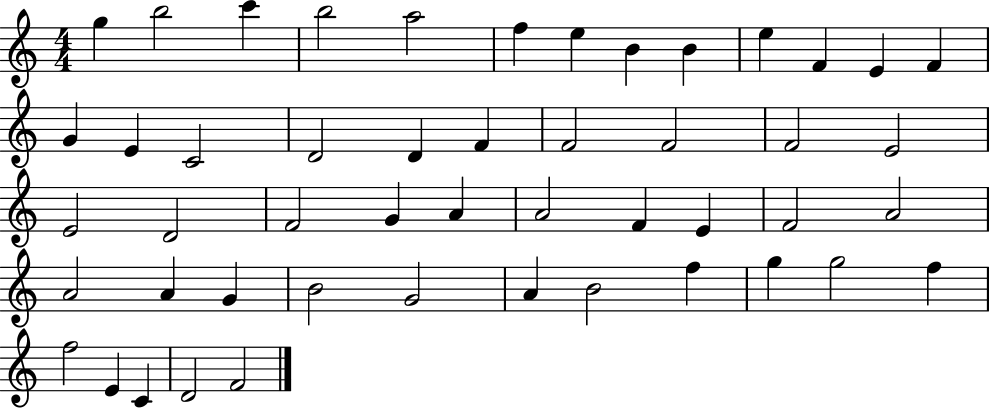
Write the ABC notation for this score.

X:1
T:
M:4/4
L:1/8
K:C
g2 b4 c'2 | b4 a4 | f2 e2 B2 B2 | e2 F2 E2 F2 |
G2 E2 C4 | D4 D2 F2 | F4 F4 | F4 E4 |
E4 D4 | F4 G2 A2 | A4 F2 E2 | F4 A4 |
A4 A2 G2 | B4 G4 | A2 B4 f2 | g2 g4 f2 |
f4 E2 C2 | D4 F4 |]